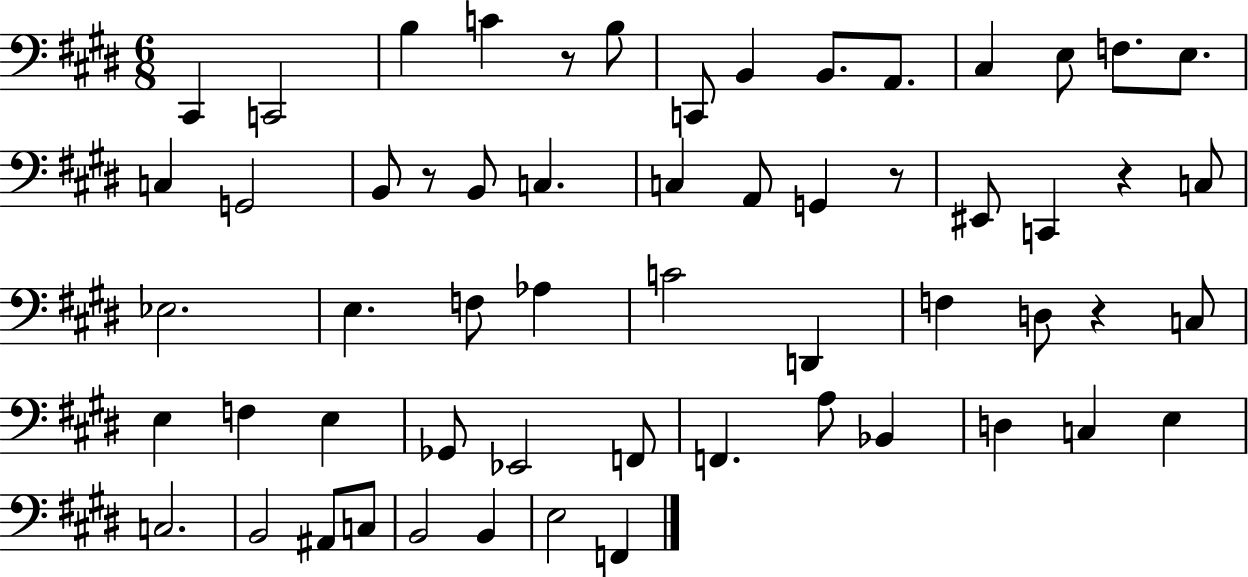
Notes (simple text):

C#2/q C2/h B3/q C4/q R/e B3/e C2/e B2/q B2/e. A2/e. C#3/q E3/e F3/e. E3/e. C3/q G2/h B2/e R/e B2/e C3/q. C3/q A2/e G2/q R/e E#2/e C2/q R/q C3/e Eb3/h. E3/q. F3/e Ab3/q C4/h D2/q F3/q D3/e R/q C3/e E3/q F3/q E3/q Gb2/e Eb2/h F2/e F2/q. A3/e Bb2/q D3/q C3/q E3/q C3/h. B2/h A#2/e C3/e B2/h B2/q E3/h F2/q